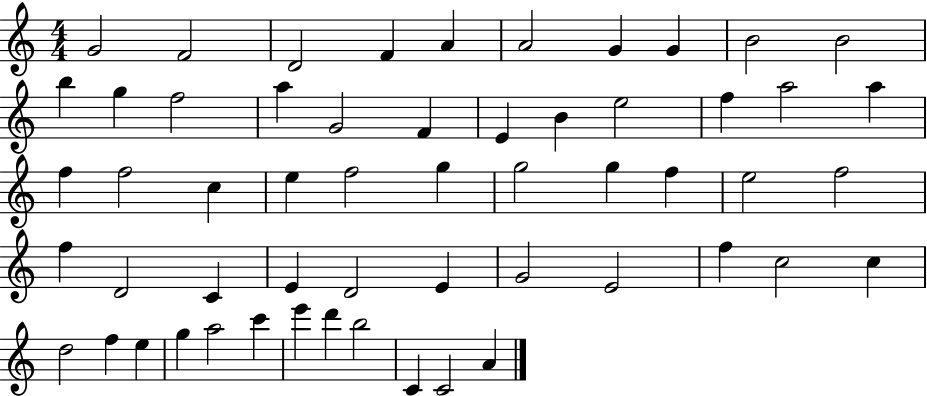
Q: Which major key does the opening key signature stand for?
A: C major